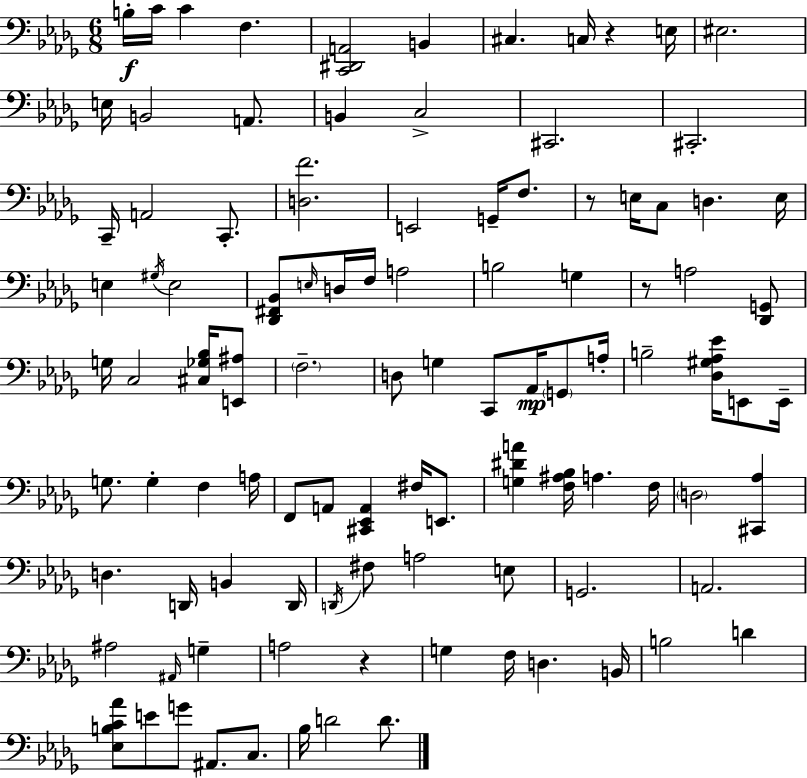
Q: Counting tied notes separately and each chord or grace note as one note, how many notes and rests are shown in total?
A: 102